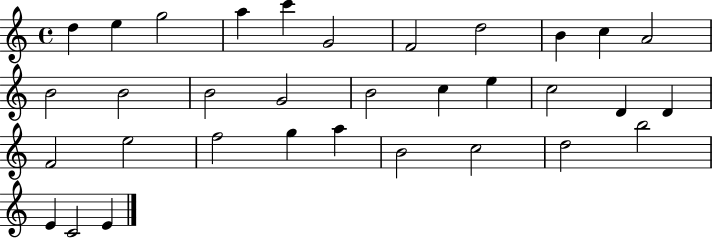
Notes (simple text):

D5/q E5/q G5/h A5/q C6/q G4/h F4/h D5/h B4/q C5/q A4/h B4/h B4/h B4/h G4/h B4/h C5/q E5/q C5/h D4/q D4/q F4/h E5/h F5/h G5/q A5/q B4/h C5/h D5/h B5/h E4/q C4/h E4/q